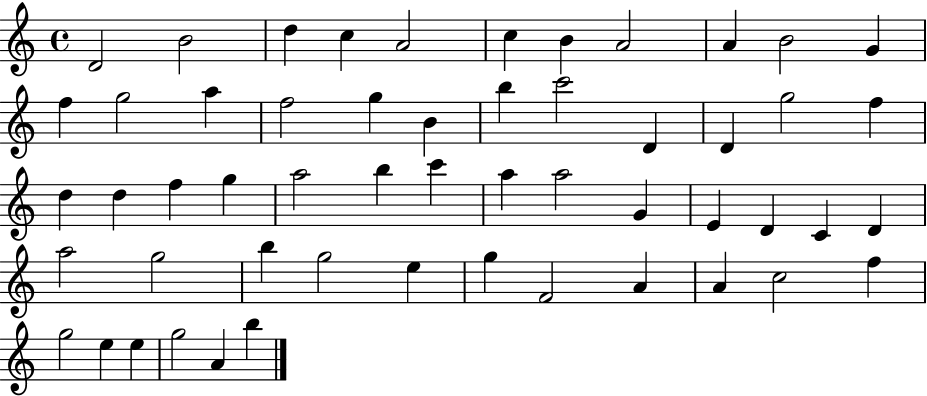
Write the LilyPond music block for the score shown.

{
  \clef treble
  \time 4/4
  \defaultTimeSignature
  \key c \major
  d'2 b'2 | d''4 c''4 a'2 | c''4 b'4 a'2 | a'4 b'2 g'4 | \break f''4 g''2 a''4 | f''2 g''4 b'4 | b''4 c'''2 d'4 | d'4 g''2 f''4 | \break d''4 d''4 f''4 g''4 | a''2 b''4 c'''4 | a''4 a''2 g'4 | e'4 d'4 c'4 d'4 | \break a''2 g''2 | b''4 g''2 e''4 | g''4 f'2 a'4 | a'4 c''2 f''4 | \break g''2 e''4 e''4 | g''2 a'4 b''4 | \bar "|."
}